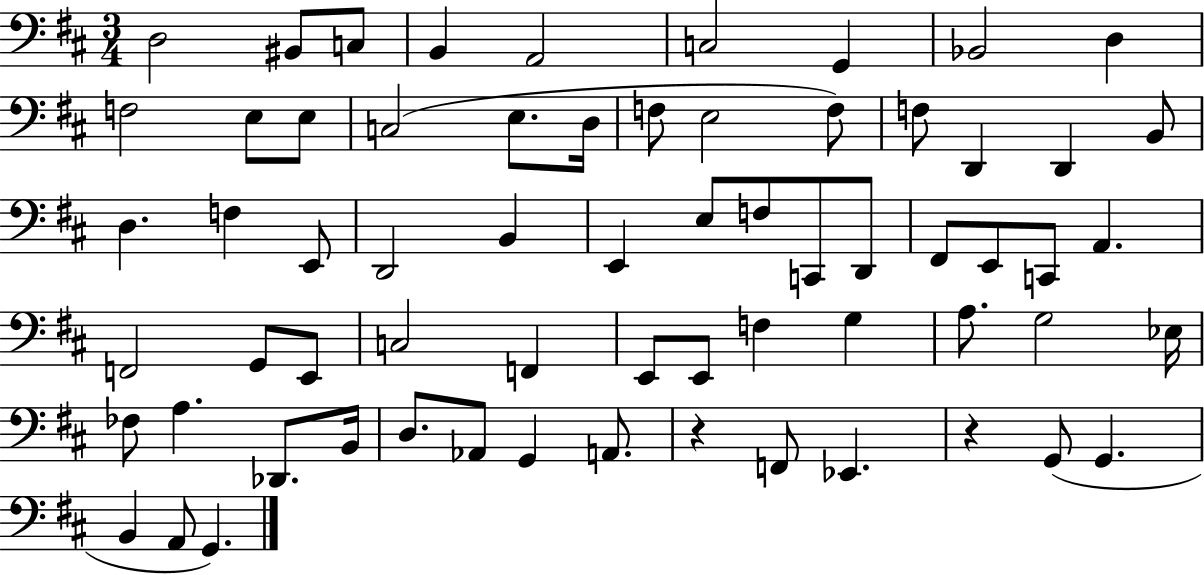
{
  \clef bass
  \numericTimeSignature
  \time 3/4
  \key d \major
  d2 bis,8 c8 | b,4 a,2 | c2 g,4 | bes,2 d4 | \break f2 e8 e8 | c2( e8. d16 | f8 e2 f8) | f8 d,4 d,4 b,8 | \break d4. f4 e,8 | d,2 b,4 | e,4 e8 f8 c,8 d,8 | fis,8 e,8 c,8 a,4. | \break f,2 g,8 e,8 | c2 f,4 | e,8 e,8 f4 g4 | a8. g2 ees16 | \break fes8 a4. des,8. b,16 | d8. aes,8 g,4 a,8. | r4 f,8 ees,4. | r4 g,8( g,4. | \break b,4 a,8 g,4.) | \bar "|."
}